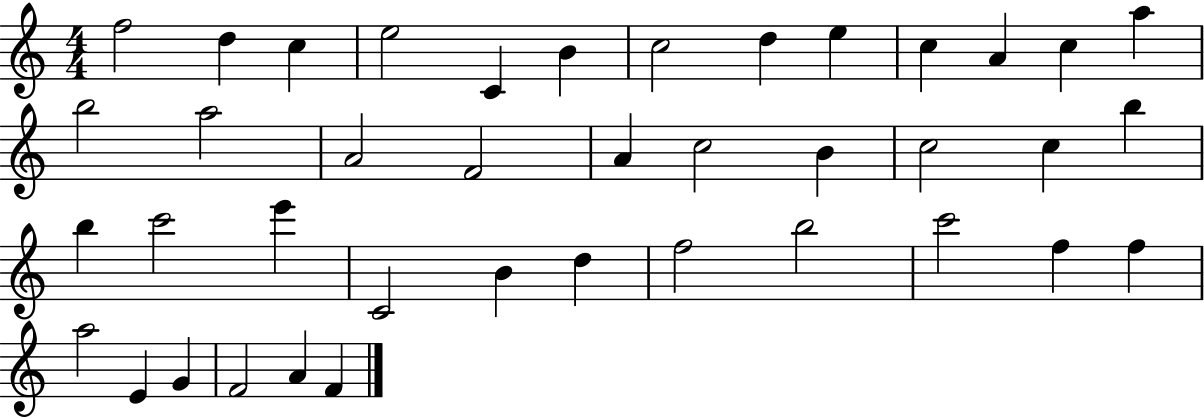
F5/h D5/q C5/q E5/h C4/q B4/q C5/h D5/q E5/q C5/q A4/q C5/q A5/q B5/h A5/h A4/h F4/h A4/q C5/h B4/q C5/h C5/q B5/q B5/q C6/h E6/q C4/h B4/q D5/q F5/h B5/h C6/h F5/q F5/q A5/h E4/q G4/q F4/h A4/q F4/q